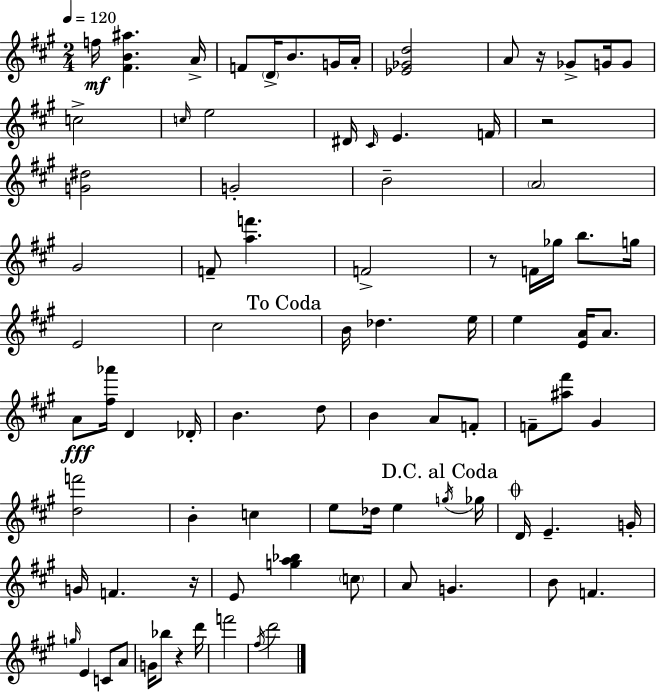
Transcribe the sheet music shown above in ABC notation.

X:1
T:
M:2/4
L:1/8
Q:1/4=120
K:A
!mf!=f/2 [^FB^a]3 !accent!=A/2 | =F !accent!D/2 B3/2 =G/2 .A/2 | [_E_Gd]4 | A z/2 !accent!_G =G/2 =G |
!accent!=c4 | {=c/2} e4 | ^D/2 {C/2} E3 =F/2 | z4 |
[=G^d]4 | .=G4 | !tenuto!B4 | A4 |
G4 | !tenuto!=F [a=f']3 | !accent!=F4 | z =F/2 _g/2 b3/2 =g/2 |
E4 | c4 "^To Coda"| B/2 _d3 e/2 | e2 [EA]/2 A3/2 |
!fff!A [f_a']/2 D2 ._D/2 | B3 d | B2 A .=F | !tenuto!=F [^a^f'] G2 |
[d=f']4 | .B2 =c2 | e _d/2 e2 {/=g/2} _g/2 "^D.C. al Coda"| !coda!D/2 !tenuto!E3 .=G/2 |
=G/2 =F3 z/2 | E [=ga_b]2 =c | A =G3 | B =F3 |
{=g/2} E2 =C A | =G/2 _b z2 d'/2 | =f'4 | {/f/2} d'4 |]